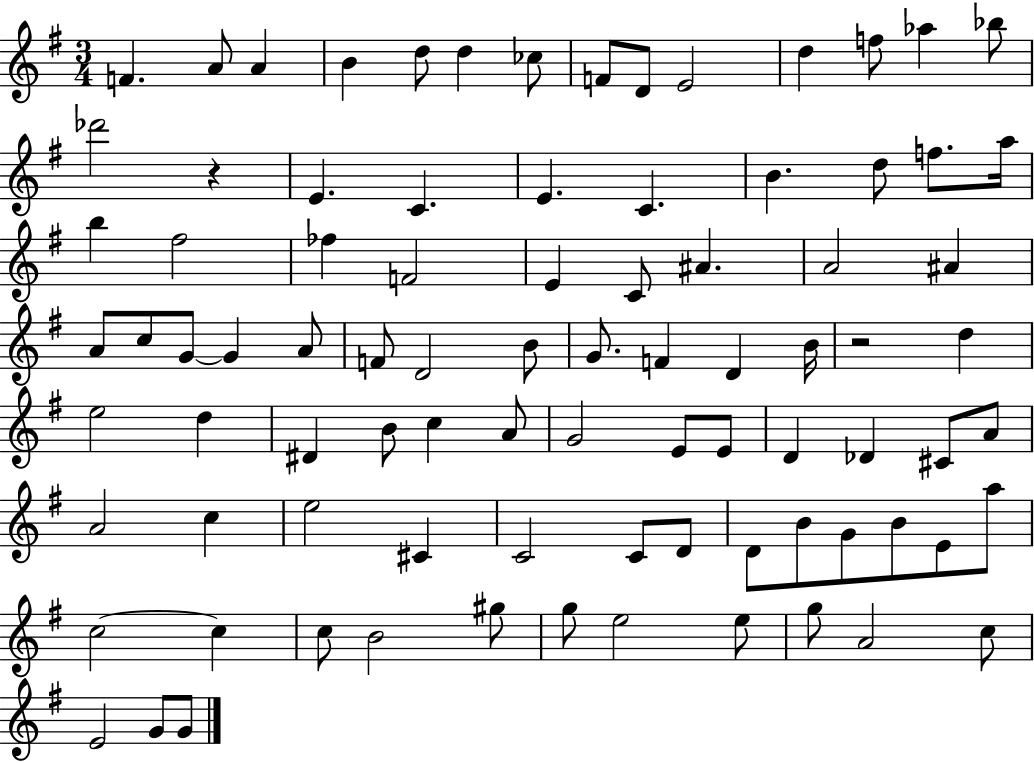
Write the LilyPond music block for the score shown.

{
  \clef treble
  \numericTimeSignature
  \time 3/4
  \key g \major
  f'4. a'8 a'4 | b'4 d''8 d''4 ces''8 | f'8 d'8 e'2 | d''4 f''8 aes''4 bes''8 | \break des'''2 r4 | e'4. c'4. | e'4. c'4. | b'4. d''8 f''8. a''16 | \break b''4 fis''2 | fes''4 f'2 | e'4 c'8 ais'4. | a'2 ais'4 | \break a'8 c''8 g'8~ g'4 a'8 | f'8 d'2 b'8 | g'8. f'4 d'4 b'16 | r2 d''4 | \break e''2 d''4 | dis'4 b'8 c''4 a'8 | g'2 e'8 e'8 | d'4 des'4 cis'8 a'8 | \break a'2 c''4 | e''2 cis'4 | c'2 c'8 d'8 | d'8 b'8 g'8 b'8 e'8 a''8 | \break c''2~ c''4 | c''8 b'2 gis''8 | g''8 e''2 e''8 | g''8 a'2 c''8 | \break e'2 g'8 g'8 | \bar "|."
}